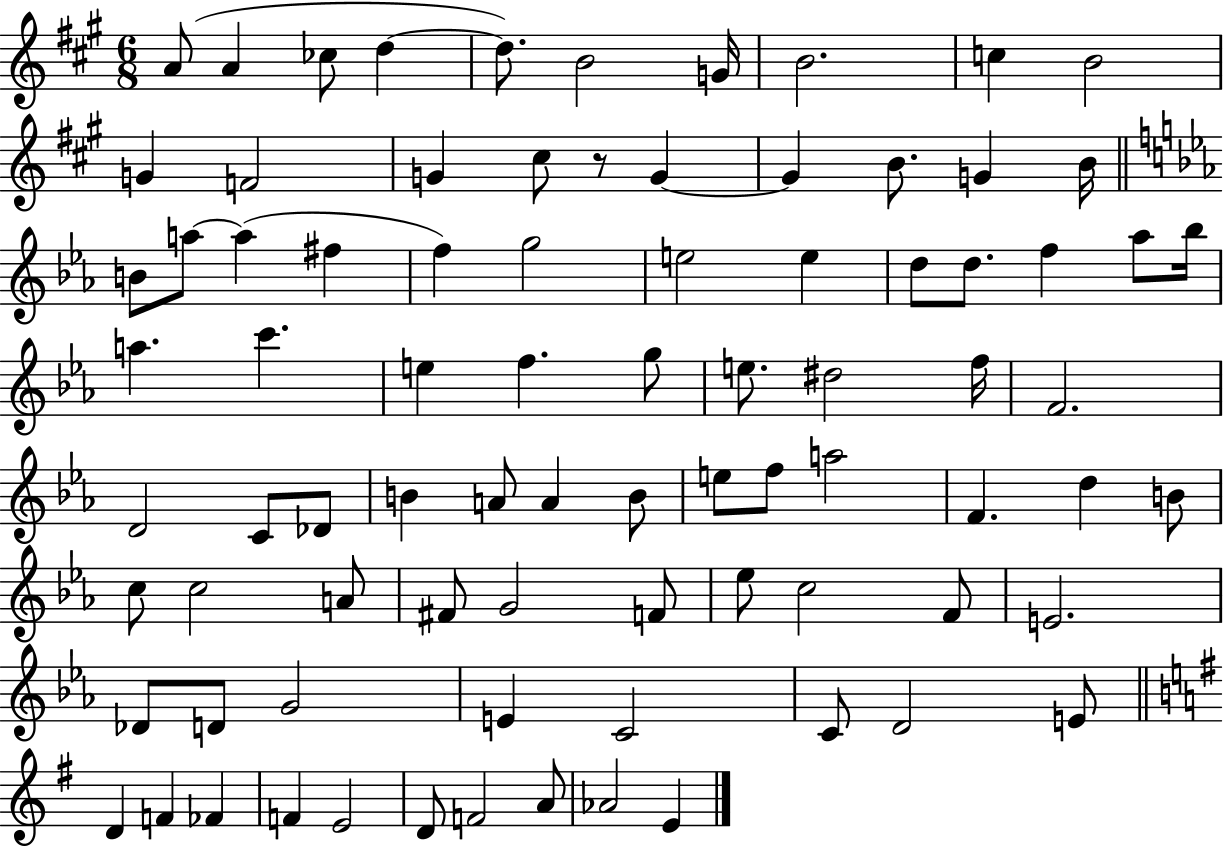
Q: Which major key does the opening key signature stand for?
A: A major